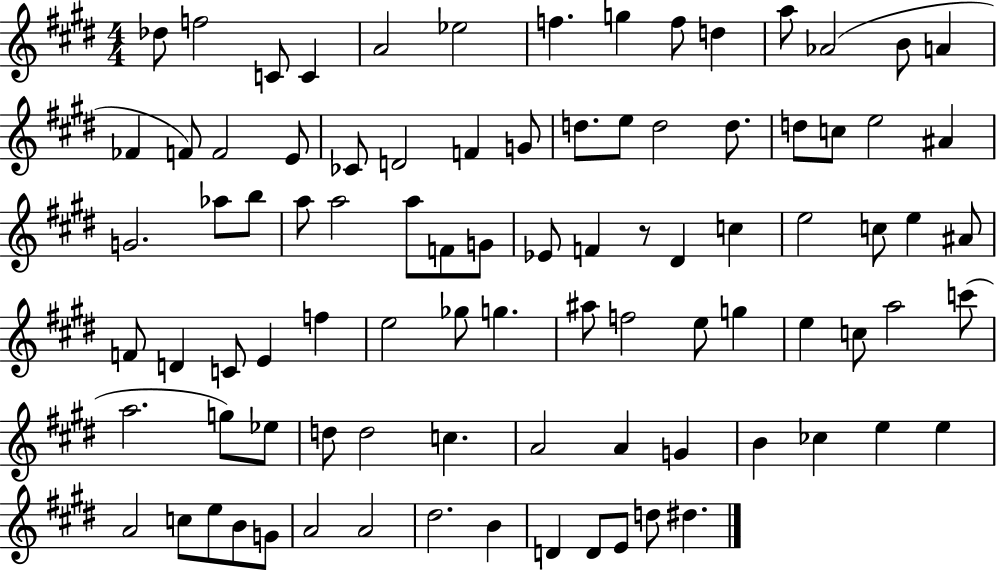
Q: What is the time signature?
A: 4/4